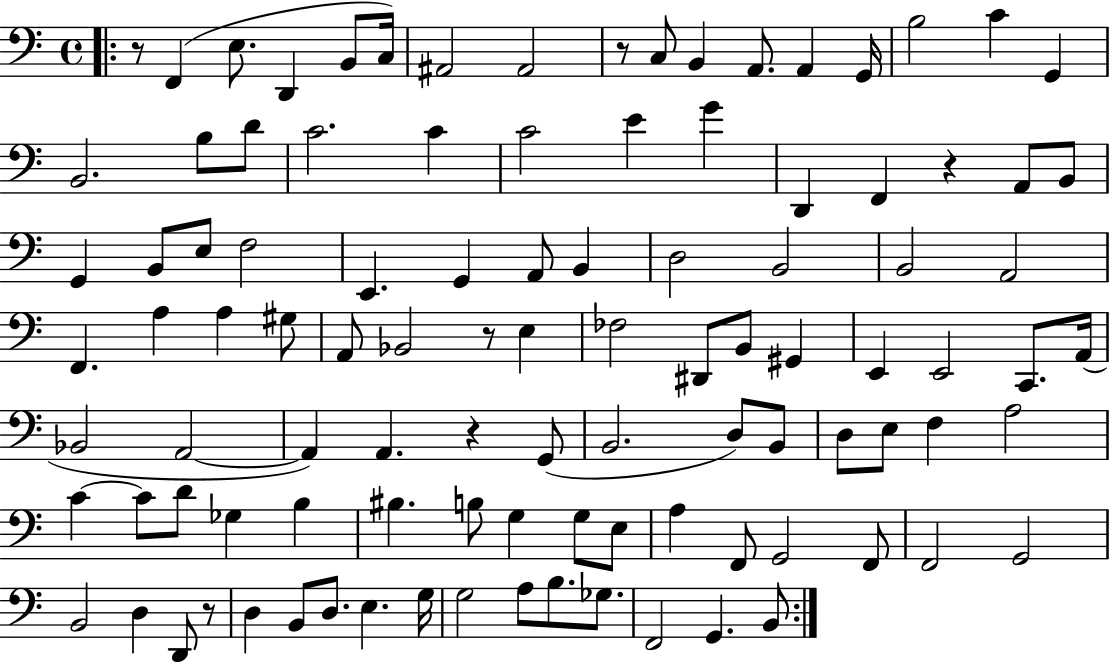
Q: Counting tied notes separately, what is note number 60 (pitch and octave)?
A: B2